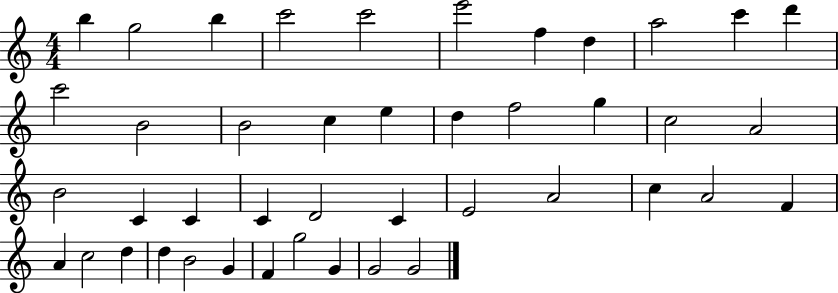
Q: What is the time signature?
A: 4/4